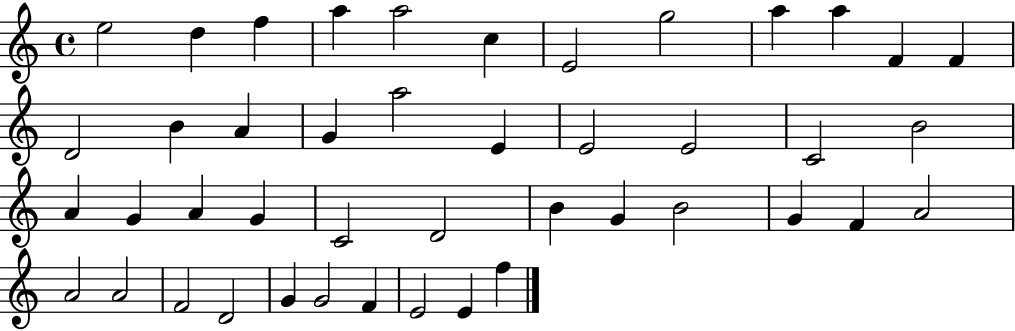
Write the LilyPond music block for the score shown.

{
  \clef treble
  \time 4/4
  \defaultTimeSignature
  \key c \major
  e''2 d''4 f''4 | a''4 a''2 c''4 | e'2 g''2 | a''4 a''4 f'4 f'4 | \break d'2 b'4 a'4 | g'4 a''2 e'4 | e'2 e'2 | c'2 b'2 | \break a'4 g'4 a'4 g'4 | c'2 d'2 | b'4 g'4 b'2 | g'4 f'4 a'2 | \break a'2 a'2 | f'2 d'2 | g'4 g'2 f'4 | e'2 e'4 f''4 | \break \bar "|."
}